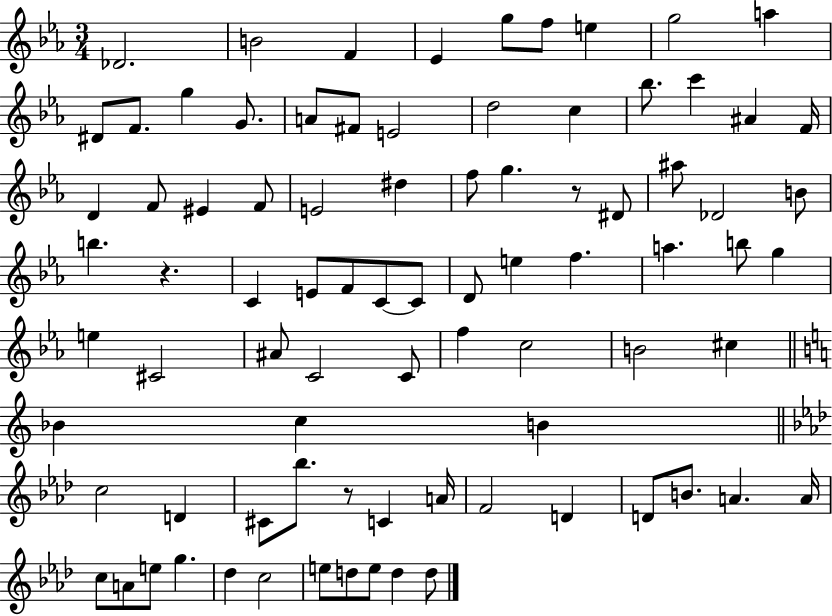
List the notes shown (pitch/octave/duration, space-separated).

Db4/h. B4/h F4/q Eb4/q G5/e F5/e E5/q G5/h A5/q D#4/e F4/e. G5/q G4/e. A4/e F#4/e E4/h D5/h C5/q Bb5/e. C6/q A#4/q F4/s D4/q F4/e E#4/q F4/e E4/h D#5/q F5/e G5/q. R/e D#4/e A#5/e Db4/h B4/e B5/q. R/q. C4/q E4/e F4/e C4/e C4/e D4/e E5/q F5/q. A5/q. B5/e G5/q E5/q C#4/h A#4/e C4/h C4/e F5/q C5/h B4/h C#5/q Bb4/q C5/q B4/q C5/h D4/q C#4/e Bb5/e. R/e C4/q A4/s F4/h D4/q D4/e B4/e. A4/q. A4/s C5/e A4/e E5/e G5/q. Db5/q C5/h E5/e D5/e E5/e D5/q D5/e